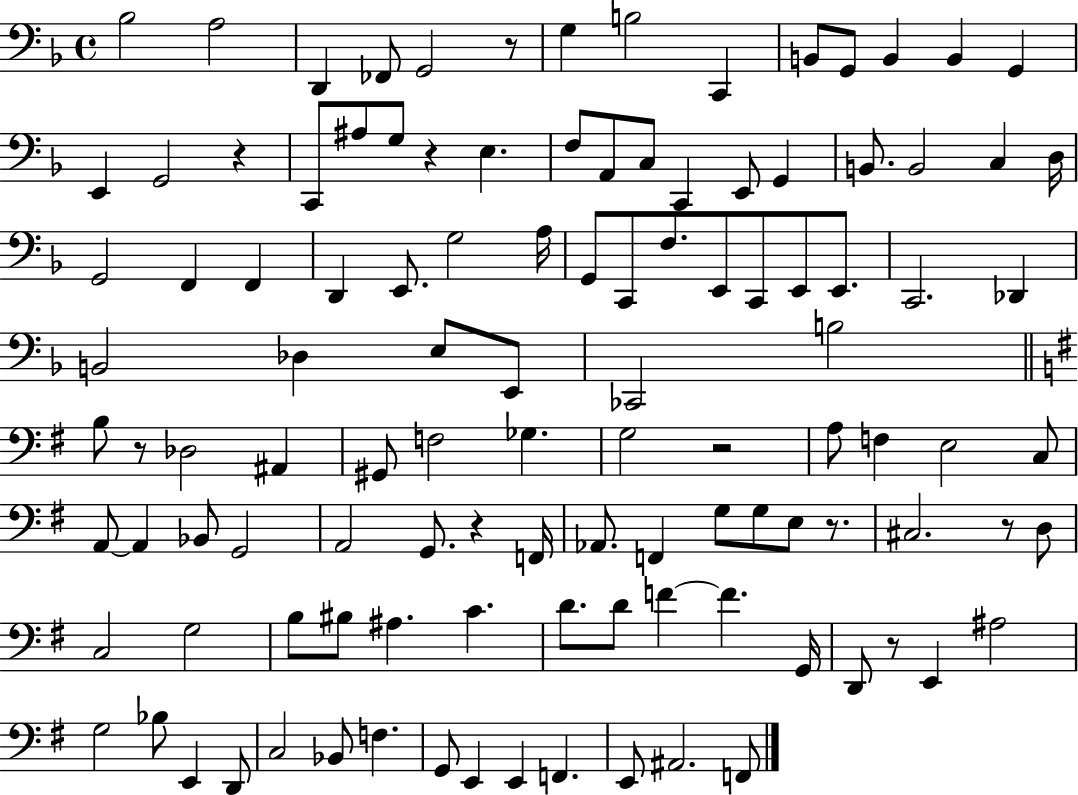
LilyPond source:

{
  \clef bass
  \time 4/4
  \defaultTimeSignature
  \key f \major
  bes2 a2 | d,4 fes,8 g,2 r8 | g4 b2 c,4 | b,8 g,8 b,4 b,4 g,4 | \break e,4 g,2 r4 | c,8 ais8 g8 r4 e4. | f8 a,8 c8 c,4 e,8 g,4 | b,8. b,2 c4 d16 | \break g,2 f,4 f,4 | d,4 e,8. g2 a16 | g,8 c,8 f8. e,8 c,8 e,8 e,8. | c,2. des,4 | \break b,2 des4 e8 e,8 | ces,2 b2 | \bar "||" \break \key g \major b8 r8 des2 ais,4 | gis,8 f2 ges4. | g2 r2 | a8 f4 e2 c8 | \break a,8~ a,4 bes,8 g,2 | a,2 g,8. r4 f,16 | aes,8. f,4 g8 g8 e8 r8. | cis2. r8 d8 | \break c2 g2 | b8 bis8 ais4. c'4. | d'8. d'8 f'4~ f'4. g,16 | d,8 r8 e,4 ais2 | \break g2 bes8 e,4 d,8 | c2 bes,8 f4. | g,8 e,4 e,4 f,4. | e,8 ais,2. f,8 | \break \bar "|."
}